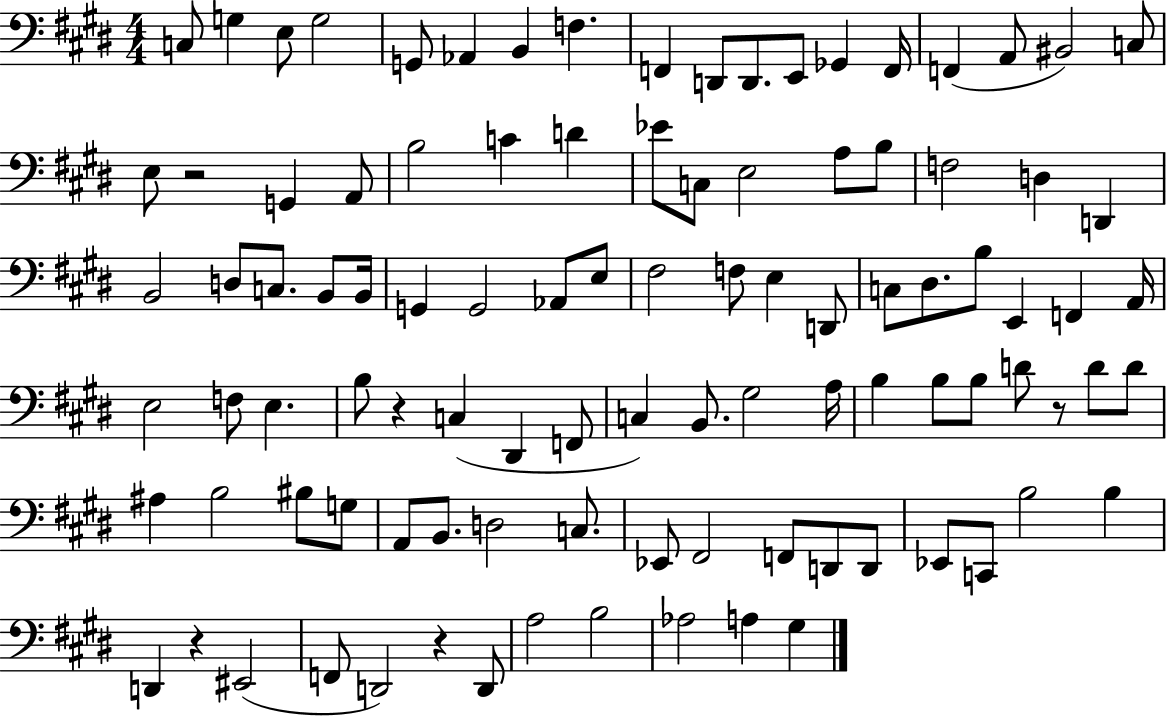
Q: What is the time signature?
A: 4/4